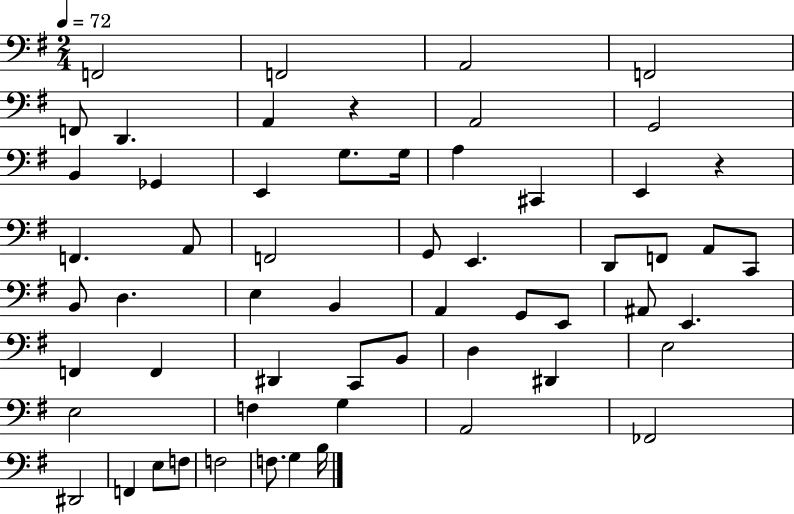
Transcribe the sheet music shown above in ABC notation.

X:1
T:
M:2/4
L:1/8
Q:1/4=72
K:G clef=bass
=F,,4 | =F,,4 | A,,4 | =F,,4 |
=F,, D,,3 | A,,2 z2 | A,,4 | G,,4 |
B,,2 _G,,2 | E,,2 G,3/2 G,/2 | A,2 ^C,,2 | E,,2 z2 |
=F,,3 A,, | =F,,4 | G,, E,,3 | D,, =F,, A,, C,, |
B,, D,3 | E,2 B,,2 | A,,2 G,, E,, | ^A,, E,,3 |
=F,,2 =F,,2 | ^D,,2 C,, B,, | D,2 ^D,,2 | E,4 |
E,4 | =F,2 G,2 | A,,4 | _F,,4 |
^D,,4 | =F,,2 E, =F, | =F,4 | =F,3/2 G,2 B,/2 |]